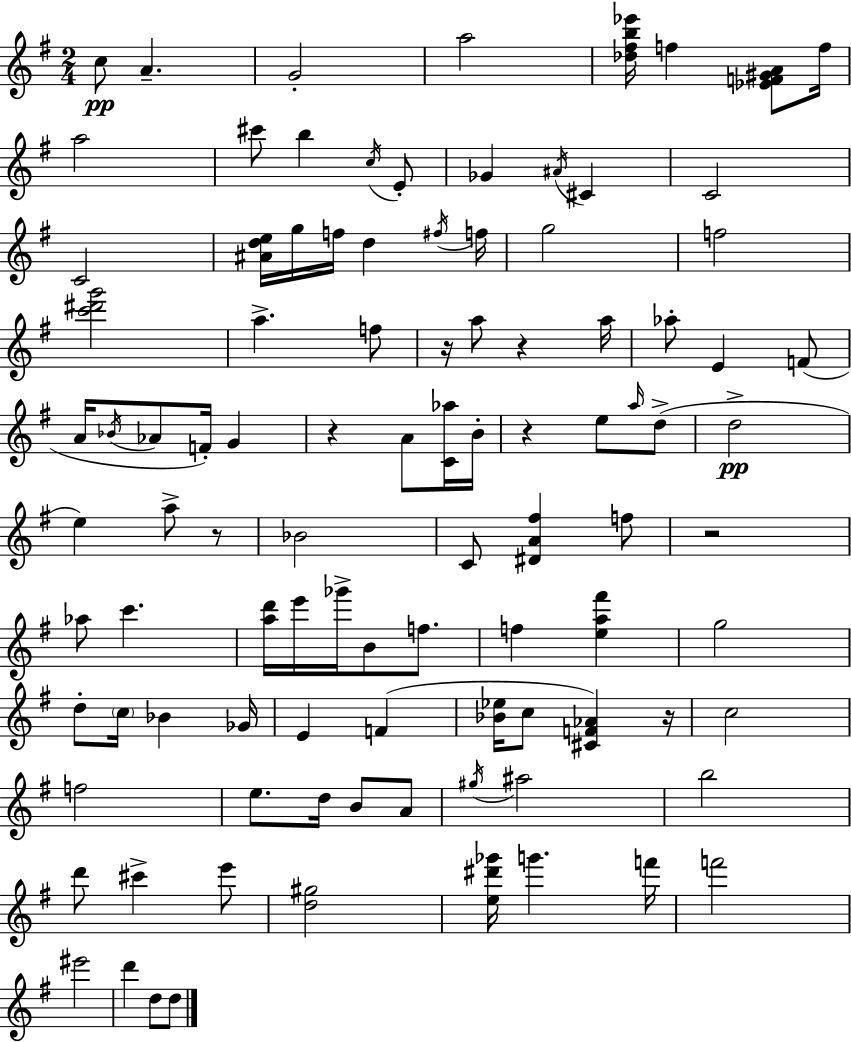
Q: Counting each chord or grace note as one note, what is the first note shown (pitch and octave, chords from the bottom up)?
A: C5